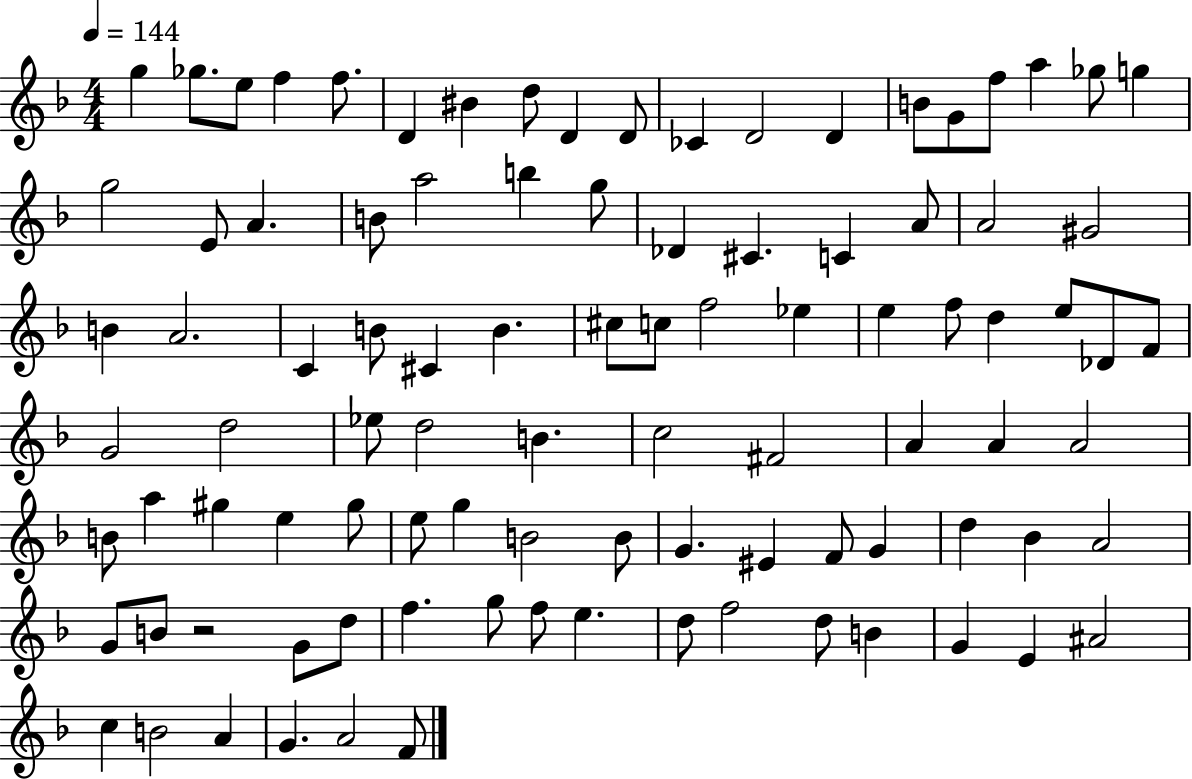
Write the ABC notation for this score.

X:1
T:
M:4/4
L:1/8
Q:1/4=144
K:F
g2 _g3/2 e f2 f3/2 | D2 ^B2 d D2 D | _C2 D4 D2 | =B G f a2 _g =g2 |
g4 E A3 | =B a4 =b2 g | _D2 ^C3 =C2 A | A4 ^G4 |
=B2 A6 | C2 =B ^C2 =B3 | ^c =c f4 _e2 | e2 f d2 e _D F |
G4 d4 | _e d4 =B3 | c4 ^F4 | A2 A2 A4 |
=B a2 ^g2 e2 ^g | e g2 =B4 =B | G3 ^E2 F G2 | d2 B2 A4 |
G =B z4 G d | f3 g f e3 | d f4 d =B2 | G2 E2 ^A4 |
c2 =B4 A2 | G3 A4 F |]